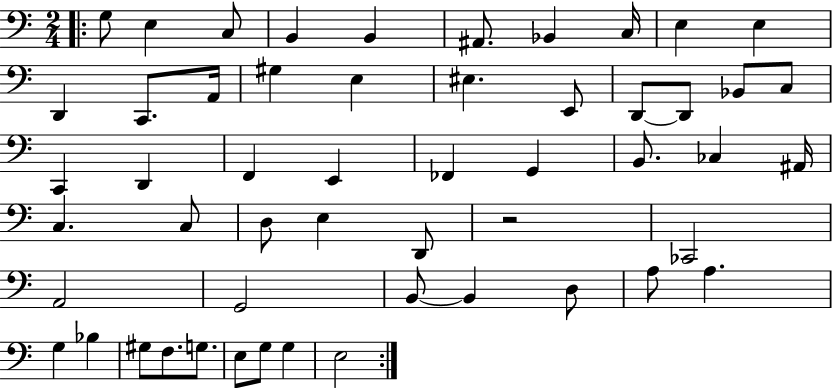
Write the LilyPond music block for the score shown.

{
  \clef bass
  \numericTimeSignature
  \time 2/4
  \key c \major
  \repeat volta 2 { \bar ".|:" g8 e4 c8 | b,4 b,4 | ais,8. bes,4 c16 | e4 e4 | \break d,4 c,8. a,16 | gis4 e4 | eis4. e,8 | d,8~ d,8 bes,8 c8 | \break c,4 d,4 | f,4 e,4 | fes,4 g,4 | b,8. ces4 ais,16 | \break c4. c8 | d8 e4 d,8 | r2 | ces,2 | \break a,2 | g,2 | b,8~ b,4 d8 | a8 a4. | \break g4 bes4 | gis8 f8. g8. | e8 g8 g4 | e2 | \break }
}